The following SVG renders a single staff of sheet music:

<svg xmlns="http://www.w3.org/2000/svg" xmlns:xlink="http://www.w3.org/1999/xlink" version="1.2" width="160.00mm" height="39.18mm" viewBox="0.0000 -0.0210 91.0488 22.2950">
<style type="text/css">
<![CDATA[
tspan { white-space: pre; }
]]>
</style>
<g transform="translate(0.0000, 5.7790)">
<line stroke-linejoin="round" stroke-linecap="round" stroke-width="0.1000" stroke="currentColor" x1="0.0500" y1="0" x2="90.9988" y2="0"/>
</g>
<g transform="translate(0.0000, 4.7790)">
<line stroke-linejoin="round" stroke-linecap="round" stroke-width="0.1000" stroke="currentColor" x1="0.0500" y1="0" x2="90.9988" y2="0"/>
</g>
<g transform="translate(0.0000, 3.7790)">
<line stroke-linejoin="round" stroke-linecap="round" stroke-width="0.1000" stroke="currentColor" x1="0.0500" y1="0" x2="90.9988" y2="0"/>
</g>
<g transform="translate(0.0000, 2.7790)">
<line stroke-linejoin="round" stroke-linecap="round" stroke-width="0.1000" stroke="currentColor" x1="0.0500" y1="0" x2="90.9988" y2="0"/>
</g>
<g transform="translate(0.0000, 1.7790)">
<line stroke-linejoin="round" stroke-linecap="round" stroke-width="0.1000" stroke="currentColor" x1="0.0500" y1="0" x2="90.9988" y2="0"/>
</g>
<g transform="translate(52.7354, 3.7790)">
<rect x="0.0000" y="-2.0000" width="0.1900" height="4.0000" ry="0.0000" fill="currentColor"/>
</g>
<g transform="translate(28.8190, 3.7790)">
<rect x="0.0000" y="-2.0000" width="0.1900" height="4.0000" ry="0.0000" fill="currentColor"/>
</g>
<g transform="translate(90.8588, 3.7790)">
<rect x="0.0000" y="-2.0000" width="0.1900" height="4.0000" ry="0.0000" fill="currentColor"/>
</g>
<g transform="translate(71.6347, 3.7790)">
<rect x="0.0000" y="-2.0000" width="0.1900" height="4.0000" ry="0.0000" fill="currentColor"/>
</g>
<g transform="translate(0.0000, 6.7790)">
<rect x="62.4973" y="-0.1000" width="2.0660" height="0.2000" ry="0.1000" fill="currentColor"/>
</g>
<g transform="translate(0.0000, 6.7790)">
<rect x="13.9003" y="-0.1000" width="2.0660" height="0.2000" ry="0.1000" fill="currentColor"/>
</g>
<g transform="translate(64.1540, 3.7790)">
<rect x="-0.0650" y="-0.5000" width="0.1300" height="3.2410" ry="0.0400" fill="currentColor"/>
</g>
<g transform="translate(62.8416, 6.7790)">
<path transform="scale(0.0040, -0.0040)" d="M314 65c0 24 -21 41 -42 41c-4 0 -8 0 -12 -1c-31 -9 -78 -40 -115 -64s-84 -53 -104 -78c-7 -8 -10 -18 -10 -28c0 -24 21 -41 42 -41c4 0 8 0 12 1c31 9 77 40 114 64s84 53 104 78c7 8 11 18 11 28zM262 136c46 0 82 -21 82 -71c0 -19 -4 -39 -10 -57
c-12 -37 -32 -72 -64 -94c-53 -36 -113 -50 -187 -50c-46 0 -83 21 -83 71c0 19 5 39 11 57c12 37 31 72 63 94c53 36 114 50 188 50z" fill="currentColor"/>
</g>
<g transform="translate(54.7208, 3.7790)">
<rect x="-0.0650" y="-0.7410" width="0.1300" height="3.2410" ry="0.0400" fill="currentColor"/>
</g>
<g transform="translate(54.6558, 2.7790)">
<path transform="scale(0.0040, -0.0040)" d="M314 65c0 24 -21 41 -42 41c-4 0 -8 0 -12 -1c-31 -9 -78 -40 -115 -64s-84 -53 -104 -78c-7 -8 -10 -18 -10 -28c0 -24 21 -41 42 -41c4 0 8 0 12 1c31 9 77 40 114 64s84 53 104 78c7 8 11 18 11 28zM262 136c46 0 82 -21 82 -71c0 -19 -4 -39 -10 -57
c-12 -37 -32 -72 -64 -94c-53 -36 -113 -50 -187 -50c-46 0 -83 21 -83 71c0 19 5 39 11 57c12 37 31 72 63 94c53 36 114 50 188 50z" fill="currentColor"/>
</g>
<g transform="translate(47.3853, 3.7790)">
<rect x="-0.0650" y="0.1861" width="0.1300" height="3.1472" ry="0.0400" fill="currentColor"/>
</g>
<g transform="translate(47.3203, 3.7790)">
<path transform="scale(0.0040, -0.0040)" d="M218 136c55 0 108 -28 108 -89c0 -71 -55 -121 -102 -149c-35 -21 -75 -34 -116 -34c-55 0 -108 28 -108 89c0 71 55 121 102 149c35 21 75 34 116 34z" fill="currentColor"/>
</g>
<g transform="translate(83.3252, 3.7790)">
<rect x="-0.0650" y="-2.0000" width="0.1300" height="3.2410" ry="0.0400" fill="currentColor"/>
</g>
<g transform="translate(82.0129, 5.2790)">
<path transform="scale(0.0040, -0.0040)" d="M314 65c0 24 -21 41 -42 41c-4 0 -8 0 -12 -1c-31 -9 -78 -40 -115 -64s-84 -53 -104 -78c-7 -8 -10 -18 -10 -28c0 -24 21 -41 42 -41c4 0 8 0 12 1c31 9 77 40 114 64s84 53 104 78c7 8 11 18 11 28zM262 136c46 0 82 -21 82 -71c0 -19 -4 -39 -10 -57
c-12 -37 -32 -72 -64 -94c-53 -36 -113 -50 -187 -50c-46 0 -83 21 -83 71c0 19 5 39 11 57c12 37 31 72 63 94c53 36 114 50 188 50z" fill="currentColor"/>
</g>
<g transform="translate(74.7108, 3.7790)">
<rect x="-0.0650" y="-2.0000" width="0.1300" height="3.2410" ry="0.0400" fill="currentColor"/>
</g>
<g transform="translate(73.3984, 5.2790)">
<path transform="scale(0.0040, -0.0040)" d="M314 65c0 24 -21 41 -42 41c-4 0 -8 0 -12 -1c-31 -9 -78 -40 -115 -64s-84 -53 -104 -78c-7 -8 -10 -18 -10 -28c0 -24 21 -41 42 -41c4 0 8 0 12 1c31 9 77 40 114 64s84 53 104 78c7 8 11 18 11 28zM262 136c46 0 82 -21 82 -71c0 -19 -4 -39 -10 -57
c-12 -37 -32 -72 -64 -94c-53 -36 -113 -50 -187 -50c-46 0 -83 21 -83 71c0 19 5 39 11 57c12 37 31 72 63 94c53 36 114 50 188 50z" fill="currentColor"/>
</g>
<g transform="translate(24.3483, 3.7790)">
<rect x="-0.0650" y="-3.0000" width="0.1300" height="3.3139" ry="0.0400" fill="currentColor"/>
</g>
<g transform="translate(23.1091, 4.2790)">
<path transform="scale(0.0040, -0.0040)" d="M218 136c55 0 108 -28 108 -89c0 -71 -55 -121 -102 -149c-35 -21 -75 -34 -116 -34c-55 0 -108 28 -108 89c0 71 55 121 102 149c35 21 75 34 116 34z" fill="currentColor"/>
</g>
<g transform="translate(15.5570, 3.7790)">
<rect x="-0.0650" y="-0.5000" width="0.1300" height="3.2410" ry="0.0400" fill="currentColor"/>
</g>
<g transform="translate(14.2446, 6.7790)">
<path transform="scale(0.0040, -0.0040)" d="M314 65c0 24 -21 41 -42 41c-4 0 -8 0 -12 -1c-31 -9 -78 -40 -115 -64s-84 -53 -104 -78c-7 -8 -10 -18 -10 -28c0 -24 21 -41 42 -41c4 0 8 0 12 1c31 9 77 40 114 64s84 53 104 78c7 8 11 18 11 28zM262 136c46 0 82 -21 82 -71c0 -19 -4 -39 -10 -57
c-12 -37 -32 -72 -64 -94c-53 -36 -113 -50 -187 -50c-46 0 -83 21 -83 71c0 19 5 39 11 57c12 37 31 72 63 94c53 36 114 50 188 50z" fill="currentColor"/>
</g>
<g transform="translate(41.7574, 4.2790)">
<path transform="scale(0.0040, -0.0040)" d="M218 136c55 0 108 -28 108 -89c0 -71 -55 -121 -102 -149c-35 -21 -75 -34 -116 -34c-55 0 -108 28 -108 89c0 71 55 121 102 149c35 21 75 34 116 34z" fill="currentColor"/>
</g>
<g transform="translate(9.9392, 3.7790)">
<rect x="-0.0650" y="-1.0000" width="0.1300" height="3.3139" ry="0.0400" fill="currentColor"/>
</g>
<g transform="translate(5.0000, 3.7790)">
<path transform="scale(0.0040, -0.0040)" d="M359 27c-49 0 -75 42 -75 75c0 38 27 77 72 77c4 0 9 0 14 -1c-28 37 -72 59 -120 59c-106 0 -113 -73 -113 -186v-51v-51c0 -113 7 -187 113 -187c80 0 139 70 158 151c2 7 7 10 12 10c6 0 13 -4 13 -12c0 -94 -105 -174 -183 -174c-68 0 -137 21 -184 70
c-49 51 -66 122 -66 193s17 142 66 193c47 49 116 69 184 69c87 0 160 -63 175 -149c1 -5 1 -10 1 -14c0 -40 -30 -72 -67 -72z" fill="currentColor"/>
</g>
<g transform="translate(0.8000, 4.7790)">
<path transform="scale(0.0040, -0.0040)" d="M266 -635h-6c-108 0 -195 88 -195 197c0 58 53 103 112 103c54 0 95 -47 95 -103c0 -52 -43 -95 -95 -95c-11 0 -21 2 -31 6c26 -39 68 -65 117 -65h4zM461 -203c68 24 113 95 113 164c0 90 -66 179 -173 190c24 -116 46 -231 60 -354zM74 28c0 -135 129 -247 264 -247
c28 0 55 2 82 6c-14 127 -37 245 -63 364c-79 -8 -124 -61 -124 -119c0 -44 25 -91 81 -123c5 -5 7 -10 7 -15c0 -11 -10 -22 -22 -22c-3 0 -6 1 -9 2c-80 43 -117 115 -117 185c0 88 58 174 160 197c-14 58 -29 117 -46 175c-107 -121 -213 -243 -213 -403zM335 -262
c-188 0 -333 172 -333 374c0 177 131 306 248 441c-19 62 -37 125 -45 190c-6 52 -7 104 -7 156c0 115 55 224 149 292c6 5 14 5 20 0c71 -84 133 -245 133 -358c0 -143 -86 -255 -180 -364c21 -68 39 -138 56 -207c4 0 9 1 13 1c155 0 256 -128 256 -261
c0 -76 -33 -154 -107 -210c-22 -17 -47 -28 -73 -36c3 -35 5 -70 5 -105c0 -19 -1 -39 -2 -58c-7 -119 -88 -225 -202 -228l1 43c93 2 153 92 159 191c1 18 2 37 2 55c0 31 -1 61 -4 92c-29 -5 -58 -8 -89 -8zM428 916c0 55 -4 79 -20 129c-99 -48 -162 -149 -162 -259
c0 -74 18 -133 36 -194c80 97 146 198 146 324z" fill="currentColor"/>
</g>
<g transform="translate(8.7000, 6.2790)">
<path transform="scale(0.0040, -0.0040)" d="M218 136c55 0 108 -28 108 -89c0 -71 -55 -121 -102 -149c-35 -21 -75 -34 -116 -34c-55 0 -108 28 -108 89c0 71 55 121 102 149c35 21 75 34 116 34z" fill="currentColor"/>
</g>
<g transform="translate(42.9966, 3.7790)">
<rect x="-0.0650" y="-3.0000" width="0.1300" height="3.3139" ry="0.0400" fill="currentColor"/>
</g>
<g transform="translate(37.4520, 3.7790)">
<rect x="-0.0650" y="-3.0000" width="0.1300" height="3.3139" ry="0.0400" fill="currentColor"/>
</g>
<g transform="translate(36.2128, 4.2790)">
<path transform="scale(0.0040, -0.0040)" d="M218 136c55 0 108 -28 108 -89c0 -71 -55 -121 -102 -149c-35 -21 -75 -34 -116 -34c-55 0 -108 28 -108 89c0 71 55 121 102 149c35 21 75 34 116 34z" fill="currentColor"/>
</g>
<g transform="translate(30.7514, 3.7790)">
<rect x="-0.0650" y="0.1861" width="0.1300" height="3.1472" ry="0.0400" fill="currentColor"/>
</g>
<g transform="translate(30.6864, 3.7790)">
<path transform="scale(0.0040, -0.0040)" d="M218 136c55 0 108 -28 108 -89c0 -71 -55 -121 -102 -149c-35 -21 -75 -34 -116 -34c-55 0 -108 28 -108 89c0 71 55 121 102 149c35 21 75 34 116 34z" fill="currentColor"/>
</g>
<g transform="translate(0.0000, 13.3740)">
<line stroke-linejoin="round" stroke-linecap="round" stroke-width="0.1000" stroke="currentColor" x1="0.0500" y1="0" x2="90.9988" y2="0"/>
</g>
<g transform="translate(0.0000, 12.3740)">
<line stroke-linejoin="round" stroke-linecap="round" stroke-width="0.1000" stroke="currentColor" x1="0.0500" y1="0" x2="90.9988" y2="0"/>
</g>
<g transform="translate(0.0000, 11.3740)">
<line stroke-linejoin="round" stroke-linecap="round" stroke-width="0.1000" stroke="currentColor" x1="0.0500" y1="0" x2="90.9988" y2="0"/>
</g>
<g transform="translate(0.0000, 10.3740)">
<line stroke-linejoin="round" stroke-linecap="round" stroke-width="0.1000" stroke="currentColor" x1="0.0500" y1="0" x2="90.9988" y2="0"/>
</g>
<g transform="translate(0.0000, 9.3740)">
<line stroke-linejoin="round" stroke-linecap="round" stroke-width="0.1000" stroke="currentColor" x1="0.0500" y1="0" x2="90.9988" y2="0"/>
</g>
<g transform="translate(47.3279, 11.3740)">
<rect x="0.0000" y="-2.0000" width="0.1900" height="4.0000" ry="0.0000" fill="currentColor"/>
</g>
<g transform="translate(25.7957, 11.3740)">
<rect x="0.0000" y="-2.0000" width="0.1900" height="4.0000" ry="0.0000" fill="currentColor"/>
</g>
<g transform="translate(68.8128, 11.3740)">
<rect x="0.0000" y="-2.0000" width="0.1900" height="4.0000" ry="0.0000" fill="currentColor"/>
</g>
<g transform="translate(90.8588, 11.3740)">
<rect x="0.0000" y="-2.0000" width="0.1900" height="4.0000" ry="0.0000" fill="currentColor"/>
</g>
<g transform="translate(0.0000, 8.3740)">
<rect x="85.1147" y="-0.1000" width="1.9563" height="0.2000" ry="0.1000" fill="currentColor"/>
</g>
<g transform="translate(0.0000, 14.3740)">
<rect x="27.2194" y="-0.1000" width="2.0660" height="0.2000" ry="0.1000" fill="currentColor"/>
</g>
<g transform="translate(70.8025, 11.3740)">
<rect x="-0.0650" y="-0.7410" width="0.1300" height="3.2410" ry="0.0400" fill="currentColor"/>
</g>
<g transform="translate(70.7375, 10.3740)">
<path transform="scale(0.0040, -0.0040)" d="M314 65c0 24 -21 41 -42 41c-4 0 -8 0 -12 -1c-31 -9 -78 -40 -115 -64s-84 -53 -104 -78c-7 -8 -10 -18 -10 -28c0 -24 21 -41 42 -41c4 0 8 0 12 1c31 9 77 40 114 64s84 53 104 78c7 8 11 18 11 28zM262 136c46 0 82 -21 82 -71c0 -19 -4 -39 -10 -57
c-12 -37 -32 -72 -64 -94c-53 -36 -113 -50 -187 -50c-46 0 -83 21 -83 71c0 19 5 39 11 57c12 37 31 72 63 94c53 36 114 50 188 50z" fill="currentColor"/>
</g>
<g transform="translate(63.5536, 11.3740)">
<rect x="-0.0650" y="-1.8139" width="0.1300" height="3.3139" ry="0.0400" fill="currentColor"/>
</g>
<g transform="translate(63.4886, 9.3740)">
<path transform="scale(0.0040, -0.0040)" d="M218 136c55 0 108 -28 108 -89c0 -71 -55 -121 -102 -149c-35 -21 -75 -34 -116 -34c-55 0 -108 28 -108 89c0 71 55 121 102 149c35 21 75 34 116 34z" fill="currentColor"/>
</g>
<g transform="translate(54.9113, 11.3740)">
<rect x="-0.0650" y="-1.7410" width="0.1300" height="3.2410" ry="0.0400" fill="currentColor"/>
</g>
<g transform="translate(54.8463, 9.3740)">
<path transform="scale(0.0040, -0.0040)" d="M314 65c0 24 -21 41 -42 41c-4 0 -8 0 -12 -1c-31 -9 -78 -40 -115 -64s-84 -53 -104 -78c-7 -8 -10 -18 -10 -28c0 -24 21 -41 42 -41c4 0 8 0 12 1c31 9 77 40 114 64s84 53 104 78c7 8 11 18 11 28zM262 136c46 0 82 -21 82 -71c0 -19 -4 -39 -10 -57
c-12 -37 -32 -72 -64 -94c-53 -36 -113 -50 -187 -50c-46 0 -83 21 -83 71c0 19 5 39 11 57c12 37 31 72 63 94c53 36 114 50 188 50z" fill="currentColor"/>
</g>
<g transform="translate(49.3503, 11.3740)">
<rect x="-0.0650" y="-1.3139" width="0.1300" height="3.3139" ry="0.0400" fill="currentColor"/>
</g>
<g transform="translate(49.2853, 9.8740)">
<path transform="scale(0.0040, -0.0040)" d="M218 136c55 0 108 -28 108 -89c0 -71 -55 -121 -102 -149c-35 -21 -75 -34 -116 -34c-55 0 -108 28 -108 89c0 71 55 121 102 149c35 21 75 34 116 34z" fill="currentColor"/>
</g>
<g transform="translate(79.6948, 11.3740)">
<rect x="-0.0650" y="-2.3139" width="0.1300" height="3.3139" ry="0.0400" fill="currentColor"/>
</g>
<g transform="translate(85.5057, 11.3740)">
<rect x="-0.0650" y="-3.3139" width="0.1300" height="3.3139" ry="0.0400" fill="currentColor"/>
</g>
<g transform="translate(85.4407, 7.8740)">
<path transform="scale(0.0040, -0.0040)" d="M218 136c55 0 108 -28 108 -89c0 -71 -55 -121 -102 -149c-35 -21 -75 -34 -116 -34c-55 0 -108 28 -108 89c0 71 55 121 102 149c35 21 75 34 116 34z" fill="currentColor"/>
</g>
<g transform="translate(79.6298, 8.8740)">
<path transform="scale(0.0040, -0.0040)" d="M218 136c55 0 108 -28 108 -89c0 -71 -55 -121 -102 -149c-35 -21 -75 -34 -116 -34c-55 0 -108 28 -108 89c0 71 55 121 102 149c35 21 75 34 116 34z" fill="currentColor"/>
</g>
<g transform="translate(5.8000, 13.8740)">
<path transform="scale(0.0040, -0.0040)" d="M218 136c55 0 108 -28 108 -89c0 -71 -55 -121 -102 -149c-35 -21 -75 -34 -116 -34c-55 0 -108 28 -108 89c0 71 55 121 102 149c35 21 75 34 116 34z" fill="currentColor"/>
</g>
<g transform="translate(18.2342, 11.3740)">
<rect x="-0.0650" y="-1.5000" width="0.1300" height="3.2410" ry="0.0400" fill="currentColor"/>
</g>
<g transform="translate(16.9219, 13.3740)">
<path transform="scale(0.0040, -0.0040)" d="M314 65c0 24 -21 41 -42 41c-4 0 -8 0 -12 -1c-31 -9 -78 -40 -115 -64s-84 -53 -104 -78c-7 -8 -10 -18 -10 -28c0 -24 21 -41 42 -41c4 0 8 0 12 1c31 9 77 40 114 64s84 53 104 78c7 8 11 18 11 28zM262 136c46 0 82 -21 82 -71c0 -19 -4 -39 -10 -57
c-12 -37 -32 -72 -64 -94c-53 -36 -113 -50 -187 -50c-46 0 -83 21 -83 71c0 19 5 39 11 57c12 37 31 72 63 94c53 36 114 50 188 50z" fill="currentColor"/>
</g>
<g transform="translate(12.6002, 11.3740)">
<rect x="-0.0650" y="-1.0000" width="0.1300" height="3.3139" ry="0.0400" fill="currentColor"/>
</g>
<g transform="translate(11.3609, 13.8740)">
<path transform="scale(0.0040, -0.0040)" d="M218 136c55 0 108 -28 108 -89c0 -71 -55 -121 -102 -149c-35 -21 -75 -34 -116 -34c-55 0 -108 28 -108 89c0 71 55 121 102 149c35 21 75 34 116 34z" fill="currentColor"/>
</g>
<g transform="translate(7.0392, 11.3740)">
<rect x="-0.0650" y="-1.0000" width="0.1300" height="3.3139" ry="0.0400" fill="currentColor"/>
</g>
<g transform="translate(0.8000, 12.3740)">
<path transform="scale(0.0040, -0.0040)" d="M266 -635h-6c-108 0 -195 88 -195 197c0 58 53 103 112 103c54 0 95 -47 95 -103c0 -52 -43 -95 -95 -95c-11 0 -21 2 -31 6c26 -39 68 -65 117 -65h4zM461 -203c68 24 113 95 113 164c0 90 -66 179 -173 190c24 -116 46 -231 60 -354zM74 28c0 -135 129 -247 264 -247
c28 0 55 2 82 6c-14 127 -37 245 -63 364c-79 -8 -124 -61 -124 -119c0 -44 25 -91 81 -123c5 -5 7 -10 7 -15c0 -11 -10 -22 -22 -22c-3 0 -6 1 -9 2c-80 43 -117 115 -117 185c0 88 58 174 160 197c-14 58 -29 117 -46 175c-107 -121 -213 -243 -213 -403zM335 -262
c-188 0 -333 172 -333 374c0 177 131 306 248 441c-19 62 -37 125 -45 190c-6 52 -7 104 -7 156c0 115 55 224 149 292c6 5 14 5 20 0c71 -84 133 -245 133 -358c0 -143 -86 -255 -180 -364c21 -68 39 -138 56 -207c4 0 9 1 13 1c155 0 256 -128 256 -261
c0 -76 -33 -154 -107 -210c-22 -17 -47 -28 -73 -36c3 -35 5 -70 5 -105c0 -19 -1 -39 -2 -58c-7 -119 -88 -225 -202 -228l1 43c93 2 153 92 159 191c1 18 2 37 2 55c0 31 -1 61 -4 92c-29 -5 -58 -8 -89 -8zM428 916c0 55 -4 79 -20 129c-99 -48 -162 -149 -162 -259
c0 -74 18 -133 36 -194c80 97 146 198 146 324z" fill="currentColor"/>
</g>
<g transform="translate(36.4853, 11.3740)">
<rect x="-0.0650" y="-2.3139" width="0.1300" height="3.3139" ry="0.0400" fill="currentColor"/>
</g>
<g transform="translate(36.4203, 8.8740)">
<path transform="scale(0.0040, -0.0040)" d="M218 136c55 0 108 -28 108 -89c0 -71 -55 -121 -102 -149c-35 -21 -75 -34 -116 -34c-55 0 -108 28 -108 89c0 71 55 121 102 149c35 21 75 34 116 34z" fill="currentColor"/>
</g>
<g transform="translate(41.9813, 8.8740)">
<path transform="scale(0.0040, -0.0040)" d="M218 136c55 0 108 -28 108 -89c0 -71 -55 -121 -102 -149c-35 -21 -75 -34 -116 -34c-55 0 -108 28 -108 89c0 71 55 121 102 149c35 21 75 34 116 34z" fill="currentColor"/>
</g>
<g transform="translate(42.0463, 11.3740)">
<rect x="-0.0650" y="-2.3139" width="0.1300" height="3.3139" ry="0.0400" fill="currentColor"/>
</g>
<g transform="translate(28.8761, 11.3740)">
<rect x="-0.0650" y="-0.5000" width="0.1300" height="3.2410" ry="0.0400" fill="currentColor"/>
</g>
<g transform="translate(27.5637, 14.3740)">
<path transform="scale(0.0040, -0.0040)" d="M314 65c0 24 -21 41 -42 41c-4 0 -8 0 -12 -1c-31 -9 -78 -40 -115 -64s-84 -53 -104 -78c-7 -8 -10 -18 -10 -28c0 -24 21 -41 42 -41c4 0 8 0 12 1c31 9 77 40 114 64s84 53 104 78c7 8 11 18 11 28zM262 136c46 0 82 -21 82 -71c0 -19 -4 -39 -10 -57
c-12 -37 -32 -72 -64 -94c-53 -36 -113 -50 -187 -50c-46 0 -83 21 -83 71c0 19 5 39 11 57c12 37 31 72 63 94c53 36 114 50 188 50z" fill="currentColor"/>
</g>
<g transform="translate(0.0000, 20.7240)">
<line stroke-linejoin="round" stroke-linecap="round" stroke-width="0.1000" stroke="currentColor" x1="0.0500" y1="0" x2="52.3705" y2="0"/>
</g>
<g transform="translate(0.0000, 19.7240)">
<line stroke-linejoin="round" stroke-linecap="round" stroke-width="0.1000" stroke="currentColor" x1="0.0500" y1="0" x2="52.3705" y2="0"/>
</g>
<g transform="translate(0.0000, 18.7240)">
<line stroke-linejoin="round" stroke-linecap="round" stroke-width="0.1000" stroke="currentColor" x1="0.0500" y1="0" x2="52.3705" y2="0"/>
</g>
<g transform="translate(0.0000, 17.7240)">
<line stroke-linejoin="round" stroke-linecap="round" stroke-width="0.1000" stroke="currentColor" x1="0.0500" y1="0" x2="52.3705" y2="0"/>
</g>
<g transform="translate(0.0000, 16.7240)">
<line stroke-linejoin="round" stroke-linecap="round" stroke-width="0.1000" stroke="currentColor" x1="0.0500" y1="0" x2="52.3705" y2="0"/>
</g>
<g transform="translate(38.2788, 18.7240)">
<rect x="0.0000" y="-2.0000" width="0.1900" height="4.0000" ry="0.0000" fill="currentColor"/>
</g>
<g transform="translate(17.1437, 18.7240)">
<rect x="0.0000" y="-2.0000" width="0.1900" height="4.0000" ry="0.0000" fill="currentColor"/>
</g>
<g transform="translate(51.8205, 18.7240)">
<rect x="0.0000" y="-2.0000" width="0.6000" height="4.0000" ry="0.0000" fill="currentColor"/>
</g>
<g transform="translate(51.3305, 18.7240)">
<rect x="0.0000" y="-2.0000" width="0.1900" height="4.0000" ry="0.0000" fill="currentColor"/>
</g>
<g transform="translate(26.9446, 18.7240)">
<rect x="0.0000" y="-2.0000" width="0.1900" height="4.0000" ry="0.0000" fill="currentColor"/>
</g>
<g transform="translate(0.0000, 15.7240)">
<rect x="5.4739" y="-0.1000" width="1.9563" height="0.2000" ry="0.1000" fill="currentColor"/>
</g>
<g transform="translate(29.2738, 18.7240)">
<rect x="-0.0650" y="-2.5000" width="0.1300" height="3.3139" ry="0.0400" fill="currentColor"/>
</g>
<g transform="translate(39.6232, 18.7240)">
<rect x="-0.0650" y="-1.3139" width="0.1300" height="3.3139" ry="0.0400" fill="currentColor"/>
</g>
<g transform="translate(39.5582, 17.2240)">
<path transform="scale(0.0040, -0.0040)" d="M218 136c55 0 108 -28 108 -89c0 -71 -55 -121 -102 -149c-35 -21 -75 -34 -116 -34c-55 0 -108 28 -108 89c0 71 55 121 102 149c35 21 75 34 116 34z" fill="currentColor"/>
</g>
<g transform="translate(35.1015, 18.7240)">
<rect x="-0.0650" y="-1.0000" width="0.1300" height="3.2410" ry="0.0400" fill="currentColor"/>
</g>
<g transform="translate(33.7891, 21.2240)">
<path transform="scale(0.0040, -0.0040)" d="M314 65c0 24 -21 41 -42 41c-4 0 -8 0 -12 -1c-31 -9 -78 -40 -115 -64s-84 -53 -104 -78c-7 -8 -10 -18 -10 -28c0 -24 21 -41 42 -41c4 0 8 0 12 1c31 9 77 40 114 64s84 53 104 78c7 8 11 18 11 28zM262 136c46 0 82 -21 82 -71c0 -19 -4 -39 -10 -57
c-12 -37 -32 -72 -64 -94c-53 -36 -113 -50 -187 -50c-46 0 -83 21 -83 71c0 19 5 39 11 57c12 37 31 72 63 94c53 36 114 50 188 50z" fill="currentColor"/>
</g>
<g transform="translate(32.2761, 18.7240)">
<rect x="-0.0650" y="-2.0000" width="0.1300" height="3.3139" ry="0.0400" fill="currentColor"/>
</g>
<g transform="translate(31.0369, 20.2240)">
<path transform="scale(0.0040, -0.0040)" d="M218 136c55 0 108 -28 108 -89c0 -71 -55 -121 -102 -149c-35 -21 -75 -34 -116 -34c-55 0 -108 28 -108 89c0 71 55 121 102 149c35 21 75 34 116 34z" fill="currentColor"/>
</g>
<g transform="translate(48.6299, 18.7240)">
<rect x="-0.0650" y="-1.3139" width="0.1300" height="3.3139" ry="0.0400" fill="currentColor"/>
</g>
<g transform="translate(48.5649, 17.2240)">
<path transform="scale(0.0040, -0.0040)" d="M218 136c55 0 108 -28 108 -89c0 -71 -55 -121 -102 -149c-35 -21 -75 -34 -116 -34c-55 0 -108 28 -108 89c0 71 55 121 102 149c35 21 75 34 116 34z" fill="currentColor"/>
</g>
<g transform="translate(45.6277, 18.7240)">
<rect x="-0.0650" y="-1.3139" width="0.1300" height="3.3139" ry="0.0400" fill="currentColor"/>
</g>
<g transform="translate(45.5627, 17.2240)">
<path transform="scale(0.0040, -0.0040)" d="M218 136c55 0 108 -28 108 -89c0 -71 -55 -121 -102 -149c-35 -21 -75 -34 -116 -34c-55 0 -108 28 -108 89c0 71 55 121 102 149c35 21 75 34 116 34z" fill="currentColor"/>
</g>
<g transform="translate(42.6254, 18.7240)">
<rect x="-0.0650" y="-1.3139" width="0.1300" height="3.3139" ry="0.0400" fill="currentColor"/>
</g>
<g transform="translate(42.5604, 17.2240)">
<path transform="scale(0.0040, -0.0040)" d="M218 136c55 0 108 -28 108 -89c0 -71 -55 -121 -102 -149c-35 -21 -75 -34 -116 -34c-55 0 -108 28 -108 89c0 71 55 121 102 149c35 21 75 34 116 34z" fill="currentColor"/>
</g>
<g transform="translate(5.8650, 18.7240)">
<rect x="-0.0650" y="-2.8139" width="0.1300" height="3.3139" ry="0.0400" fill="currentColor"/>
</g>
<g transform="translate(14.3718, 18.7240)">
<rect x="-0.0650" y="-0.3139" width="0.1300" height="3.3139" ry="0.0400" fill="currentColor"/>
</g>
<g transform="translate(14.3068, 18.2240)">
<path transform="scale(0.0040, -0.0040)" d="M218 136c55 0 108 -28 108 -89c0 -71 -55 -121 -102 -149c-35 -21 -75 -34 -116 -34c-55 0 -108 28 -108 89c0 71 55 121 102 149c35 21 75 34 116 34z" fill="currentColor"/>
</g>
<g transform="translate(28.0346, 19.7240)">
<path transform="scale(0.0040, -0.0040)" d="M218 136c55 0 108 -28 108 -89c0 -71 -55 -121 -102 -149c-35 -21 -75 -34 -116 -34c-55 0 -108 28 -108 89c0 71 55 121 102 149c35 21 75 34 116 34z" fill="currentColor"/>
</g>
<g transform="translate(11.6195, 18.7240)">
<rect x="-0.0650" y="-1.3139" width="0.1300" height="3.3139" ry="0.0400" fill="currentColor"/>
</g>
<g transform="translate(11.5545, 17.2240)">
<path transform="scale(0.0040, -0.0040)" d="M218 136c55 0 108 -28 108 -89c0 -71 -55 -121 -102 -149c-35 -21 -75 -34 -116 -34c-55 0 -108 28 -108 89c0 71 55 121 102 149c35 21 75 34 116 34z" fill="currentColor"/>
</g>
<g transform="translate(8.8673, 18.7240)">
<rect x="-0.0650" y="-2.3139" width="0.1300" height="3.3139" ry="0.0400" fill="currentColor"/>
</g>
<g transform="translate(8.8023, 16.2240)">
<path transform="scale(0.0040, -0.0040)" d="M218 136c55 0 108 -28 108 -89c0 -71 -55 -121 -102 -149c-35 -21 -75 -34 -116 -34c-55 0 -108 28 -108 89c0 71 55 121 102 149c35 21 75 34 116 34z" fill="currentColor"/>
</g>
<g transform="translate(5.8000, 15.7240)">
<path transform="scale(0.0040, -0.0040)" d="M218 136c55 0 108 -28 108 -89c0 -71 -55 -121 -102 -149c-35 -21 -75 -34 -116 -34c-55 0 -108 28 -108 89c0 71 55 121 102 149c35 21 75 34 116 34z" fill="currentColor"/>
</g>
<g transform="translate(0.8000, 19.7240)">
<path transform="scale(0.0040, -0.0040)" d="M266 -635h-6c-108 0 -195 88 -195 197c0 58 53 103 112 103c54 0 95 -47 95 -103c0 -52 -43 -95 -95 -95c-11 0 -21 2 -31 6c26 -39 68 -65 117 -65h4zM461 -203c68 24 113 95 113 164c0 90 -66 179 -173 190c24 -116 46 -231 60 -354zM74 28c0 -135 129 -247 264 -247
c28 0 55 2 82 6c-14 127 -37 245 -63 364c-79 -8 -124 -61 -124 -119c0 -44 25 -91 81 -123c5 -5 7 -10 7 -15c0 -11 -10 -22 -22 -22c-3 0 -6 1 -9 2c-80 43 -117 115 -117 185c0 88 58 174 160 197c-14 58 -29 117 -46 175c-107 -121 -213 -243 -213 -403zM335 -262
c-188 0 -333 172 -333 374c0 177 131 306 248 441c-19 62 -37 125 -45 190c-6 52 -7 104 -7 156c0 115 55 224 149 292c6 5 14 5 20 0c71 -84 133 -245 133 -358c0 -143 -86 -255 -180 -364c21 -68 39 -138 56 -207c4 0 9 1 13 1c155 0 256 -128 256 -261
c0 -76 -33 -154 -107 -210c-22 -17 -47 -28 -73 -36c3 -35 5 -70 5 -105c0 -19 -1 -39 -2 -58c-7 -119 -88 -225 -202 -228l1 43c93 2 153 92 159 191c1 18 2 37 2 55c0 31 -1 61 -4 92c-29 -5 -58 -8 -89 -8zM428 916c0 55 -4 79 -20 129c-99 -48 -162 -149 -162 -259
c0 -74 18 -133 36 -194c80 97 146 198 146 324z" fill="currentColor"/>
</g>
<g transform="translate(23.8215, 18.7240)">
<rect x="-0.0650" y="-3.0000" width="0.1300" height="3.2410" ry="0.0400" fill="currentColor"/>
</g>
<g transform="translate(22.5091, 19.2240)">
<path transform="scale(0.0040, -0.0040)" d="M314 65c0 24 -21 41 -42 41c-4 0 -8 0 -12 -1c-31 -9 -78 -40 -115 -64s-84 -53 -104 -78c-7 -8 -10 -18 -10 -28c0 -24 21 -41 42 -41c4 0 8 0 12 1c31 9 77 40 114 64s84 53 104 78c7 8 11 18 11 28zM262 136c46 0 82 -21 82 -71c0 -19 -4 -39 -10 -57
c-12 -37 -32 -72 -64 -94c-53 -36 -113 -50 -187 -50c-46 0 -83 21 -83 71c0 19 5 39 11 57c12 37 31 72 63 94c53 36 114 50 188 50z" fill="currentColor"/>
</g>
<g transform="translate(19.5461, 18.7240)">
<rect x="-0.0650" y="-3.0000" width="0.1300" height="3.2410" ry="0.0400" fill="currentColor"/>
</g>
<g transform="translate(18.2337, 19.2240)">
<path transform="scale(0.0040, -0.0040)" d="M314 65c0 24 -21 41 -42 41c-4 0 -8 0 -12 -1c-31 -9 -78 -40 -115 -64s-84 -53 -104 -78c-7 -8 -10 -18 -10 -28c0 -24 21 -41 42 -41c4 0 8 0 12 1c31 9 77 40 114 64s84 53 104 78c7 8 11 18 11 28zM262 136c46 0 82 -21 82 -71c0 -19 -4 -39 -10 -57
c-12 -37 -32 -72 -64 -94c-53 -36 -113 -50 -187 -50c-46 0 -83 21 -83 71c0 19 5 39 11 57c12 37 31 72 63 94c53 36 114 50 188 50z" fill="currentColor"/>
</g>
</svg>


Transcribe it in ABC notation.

X:1
T:
M:C
L:1/8
K:C
D2 C4 A2 | B2 A2 A2 B2 | d4 C4 | F4 F4 |
D2 D2 E4 | C4 g2 g2 | e2 f4 f2 | d4 g2 b2 |
a2 g2 e2 c2 | A4 A4 | G2 F2 D4 | e2 e2 e2 e2 |]